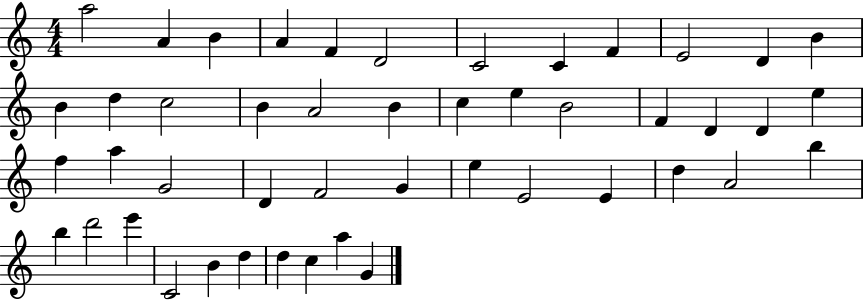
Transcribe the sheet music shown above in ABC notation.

X:1
T:
M:4/4
L:1/8
K:C
a4 A2 B2 | A2 F2 D4 | C4 C2 F2 | E4 D2 B2 |
B2 d2 c4 | B2 A4 B2 | c2 e2 B4 | F2 D2 D2 e2 |
f2 a2 G4 | D2 F4 G2 | e2 E4 E2 | d2 A4 b2 |
b2 d'4 e'2 | C4 B2 d2 | d2 c2 a2 G2 |]